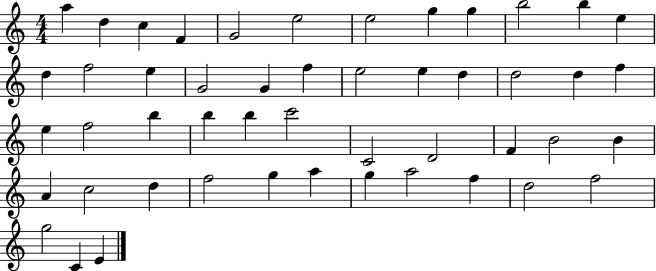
{
  \clef treble
  \numericTimeSignature
  \time 4/4
  \key c \major
  a''4 d''4 c''4 f'4 | g'2 e''2 | e''2 g''4 g''4 | b''2 b''4 e''4 | \break d''4 f''2 e''4 | g'2 g'4 f''4 | e''2 e''4 d''4 | d''2 d''4 f''4 | \break e''4 f''2 b''4 | b''4 b''4 c'''2 | c'2 d'2 | f'4 b'2 b'4 | \break a'4 c''2 d''4 | f''2 g''4 a''4 | g''4 a''2 f''4 | d''2 f''2 | \break g''2 c'4 e'4 | \bar "|."
}